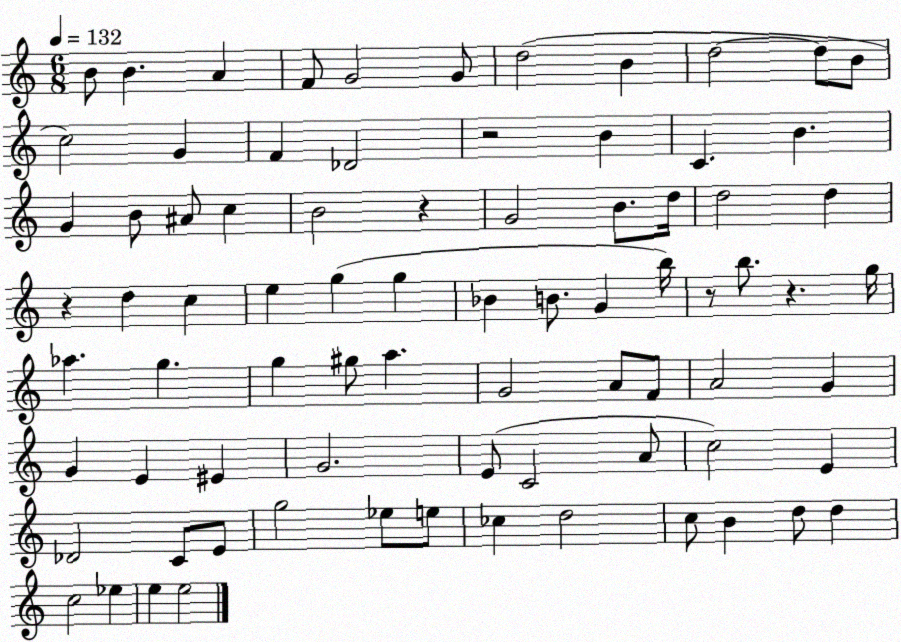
X:1
T:
M:6/8
L:1/8
Q:1/4=132
K:C
B B3 A2 | F G4 G | (d4 B2 | d4- d B |
c4) G2 | F2 _D4 | z4 B2 | C3 B3 |
G2 B ^A c2 | B4 z2 | G4 B3/2 d/2 | d4 d2 |
z2 d2 c2 | e2 (g2 g2 | _B2 =B3/2 G2 =b/2) | z b3/2 z3 g/2 |
_a3 g3 | g2 ^g a3 | G4 A F | A4 G2 |
G2 E2 ^E2 | G6 | (E C4 A | c4) E2 |
_D4 C E | g4 _e =e | _c2 d4 | c B2 d d2 |
c4 _e2 | e2 e4 |]